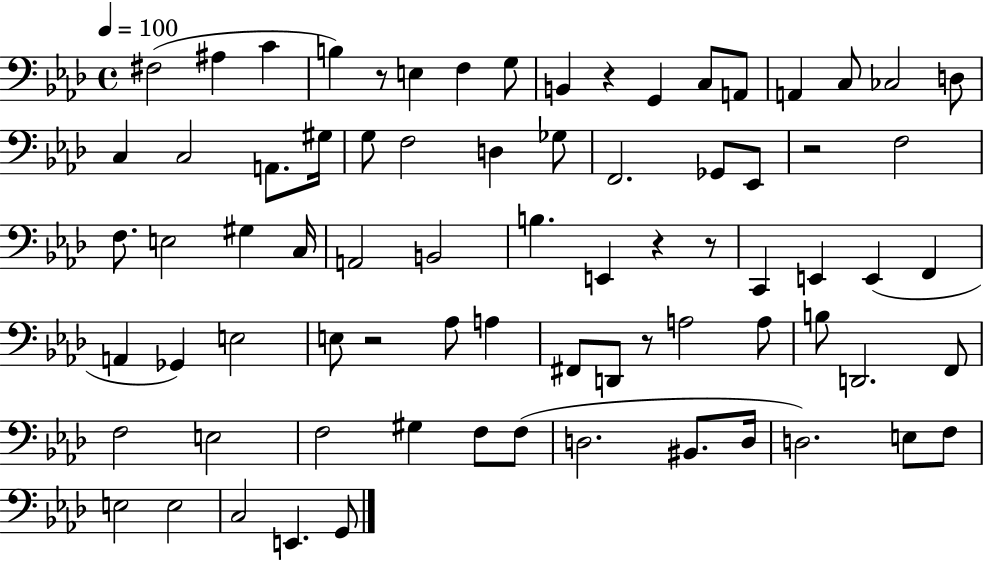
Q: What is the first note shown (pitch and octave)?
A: F#3